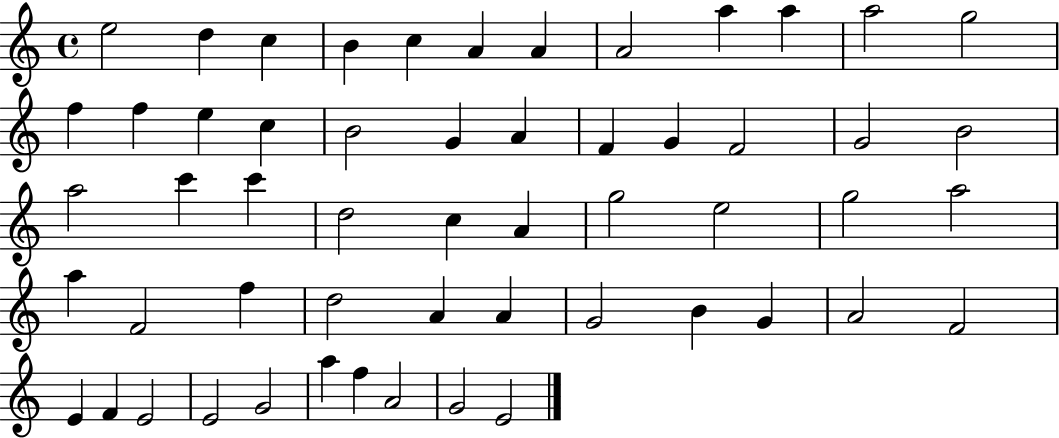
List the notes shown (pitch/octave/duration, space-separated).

E5/h D5/q C5/q B4/q C5/q A4/q A4/q A4/h A5/q A5/q A5/h G5/h F5/q F5/q E5/q C5/q B4/h G4/q A4/q F4/q G4/q F4/h G4/h B4/h A5/h C6/q C6/q D5/h C5/q A4/q G5/h E5/h G5/h A5/h A5/q F4/h F5/q D5/h A4/q A4/q G4/h B4/q G4/q A4/h F4/h E4/q F4/q E4/h E4/h G4/h A5/q F5/q A4/h G4/h E4/h